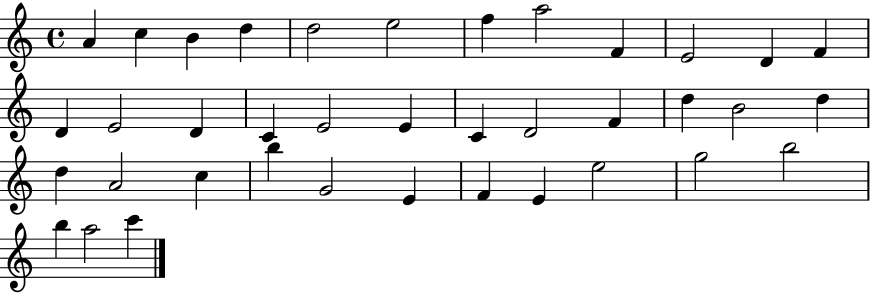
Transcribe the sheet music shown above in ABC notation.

X:1
T:
M:C
L:1/8
K:C
A2 c2 B2 d2 | d4 e4 | f2 a4 F2 | E4 D2 F2 |
D2 E4 D2 | C2 E4 E2 | C2 D4 F2 | d2 B4 d2 |
d2 A4 c2 | b2 G4 E2 | F2 E2 e4 | g4 b4 |
b2 a4 c'2 |]